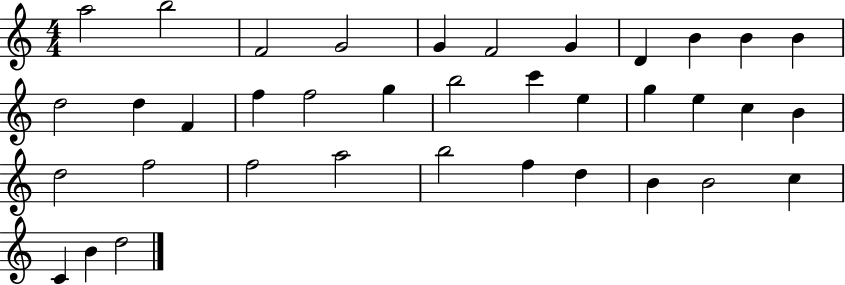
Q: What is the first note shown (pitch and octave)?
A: A5